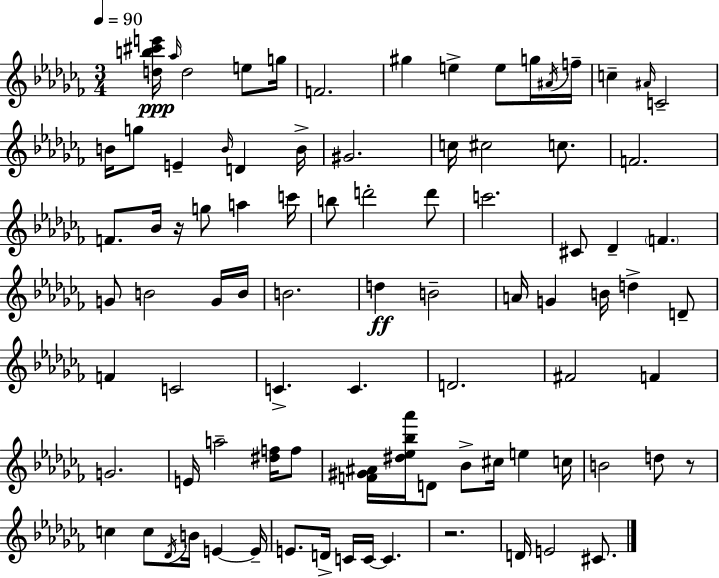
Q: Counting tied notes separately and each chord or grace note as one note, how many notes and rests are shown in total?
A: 88